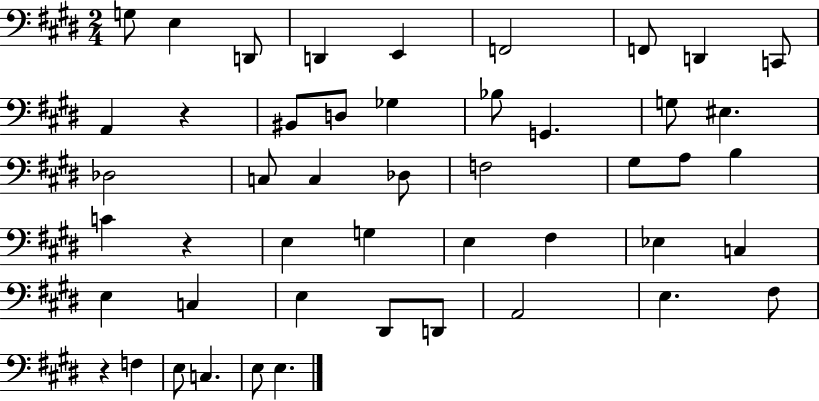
G3/e E3/q D2/e D2/q E2/q F2/h F2/e D2/q C2/e A2/q R/q B#2/e D3/e Gb3/q Bb3/e G2/q. G3/e E#3/q. Db3/h C3/e C3/q Db3/e F3/h G#3/e A3/e B3/q C4/q R/q E3/q G3/q E3/q F#3/q Eb3/q C3/q E3/q C3/q E3/q D#2/e D2/e A2/h E3/q. F#3/e R/q F3/q E3/e C3/q. E3/e E3/q.